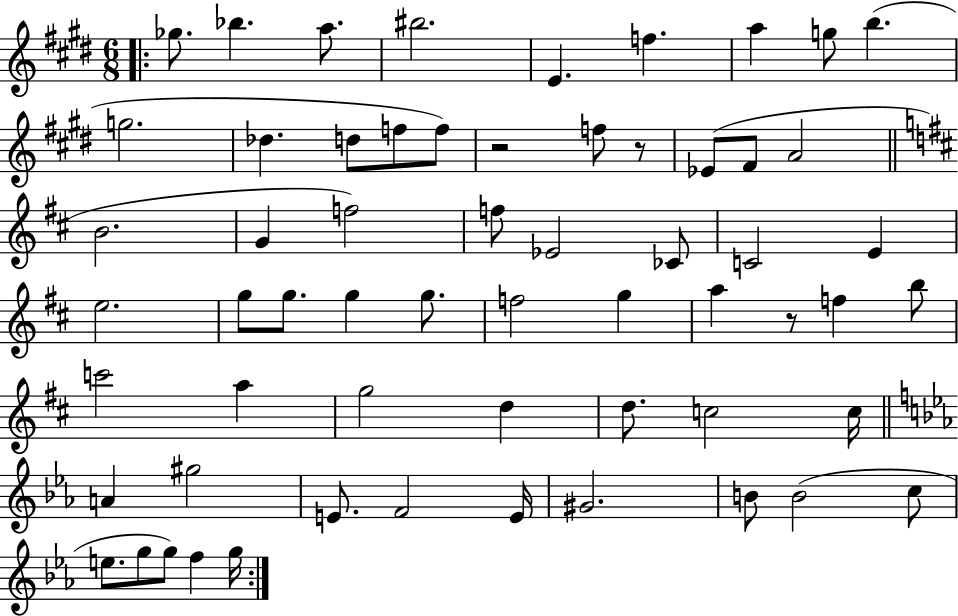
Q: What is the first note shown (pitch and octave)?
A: Gb5